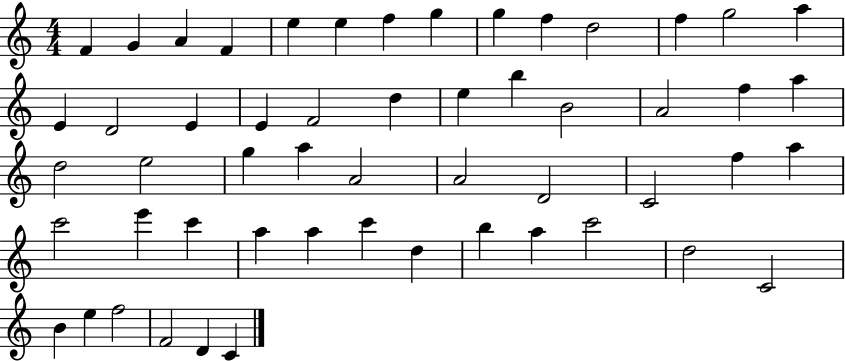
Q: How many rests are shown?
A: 0